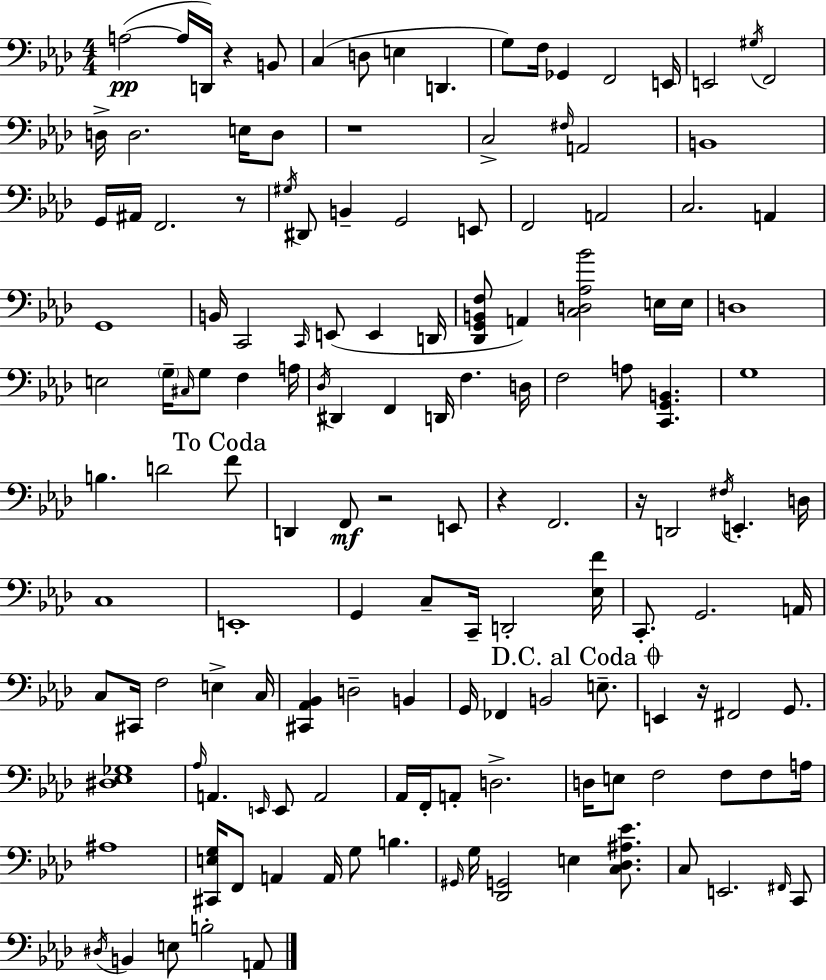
A3/h A3/s D2/s R/q B2/e C3/q D3/e E3/q D2/q. G3/e F3/s Gb2/q F2/h E2/s E2/h {G#3/s} F2/h D3/s D3/h. E3/s D3/e R/w C3/h {F#3/s} A2/h B2/w G2/s A#2/s F2/h. R/e {G#3/s} D#2/e B2/q G2/h E2/e F2/h A2/h C3/h. A2/q G2/w B2/s C2/h {C2/s} E2/e E2/q D2/s [Db2,G2,B2,F3]/e A2/q [C3,D3,Ab3,Bb4]/h E3/s E3/s D3/w E3/h G3/s {C#3/s} G3/e F3/q A3/s {Db3/s} D#2/q F2/q D2/s F3/q. D3/s F3/h A3/e [C2,G2,B2]/q. G3/w B3/q. D4/h F4/e D2/q F2/e R/h E2/e R/q F2/h. R/s D2/h {F#3/s} E2/q. D3/s C3/w E2/w G2/q C3/e C2/s D2/h [Eb3,F4]/s C2/e. G2/h. A2/s C3/e C#2/s F3/h E3/q C3/s [C#2,Ab2,Bb2]/q D3/h B2/q G2/s Fb2/q B2/h E3/e. E2/q R/s F#2/h G2/e. [D#3,Eb3,Gb3]/w {Ab3/s} A2/q. {E2/s} E2/e A2/h Ab2/s F2/s A2/e D3/h. D3/s E3/e F3/h F3/e F3/e A3/s A#3/w [C#2,E3,G3]/s F2/e A2/q A2/s G3/e B3/q. {G#2/s} G3/s [Db2,G2]/h E3/q [C3,Db3,A#3,Eb4]/e. C3/e E2/h. {F#2/s} C2/e {D#3/s} B2/q E3/e B3/h A2/e